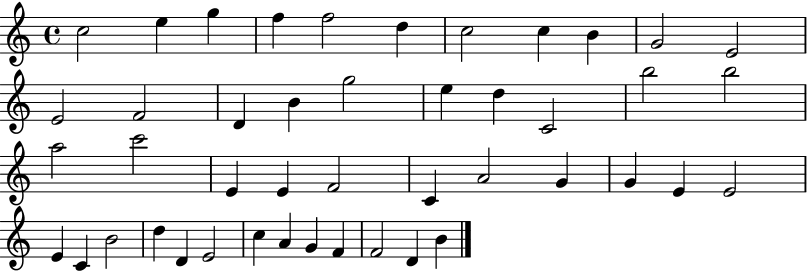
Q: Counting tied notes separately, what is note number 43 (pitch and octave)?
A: F4